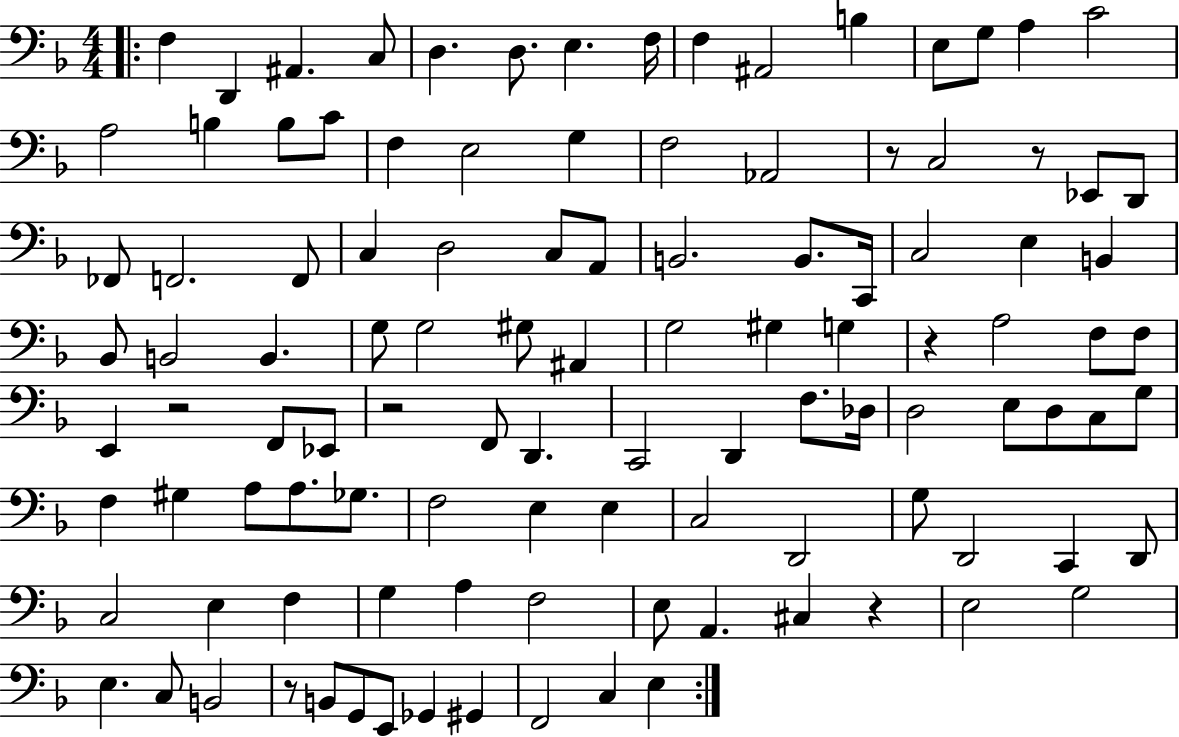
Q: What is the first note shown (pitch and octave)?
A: F3